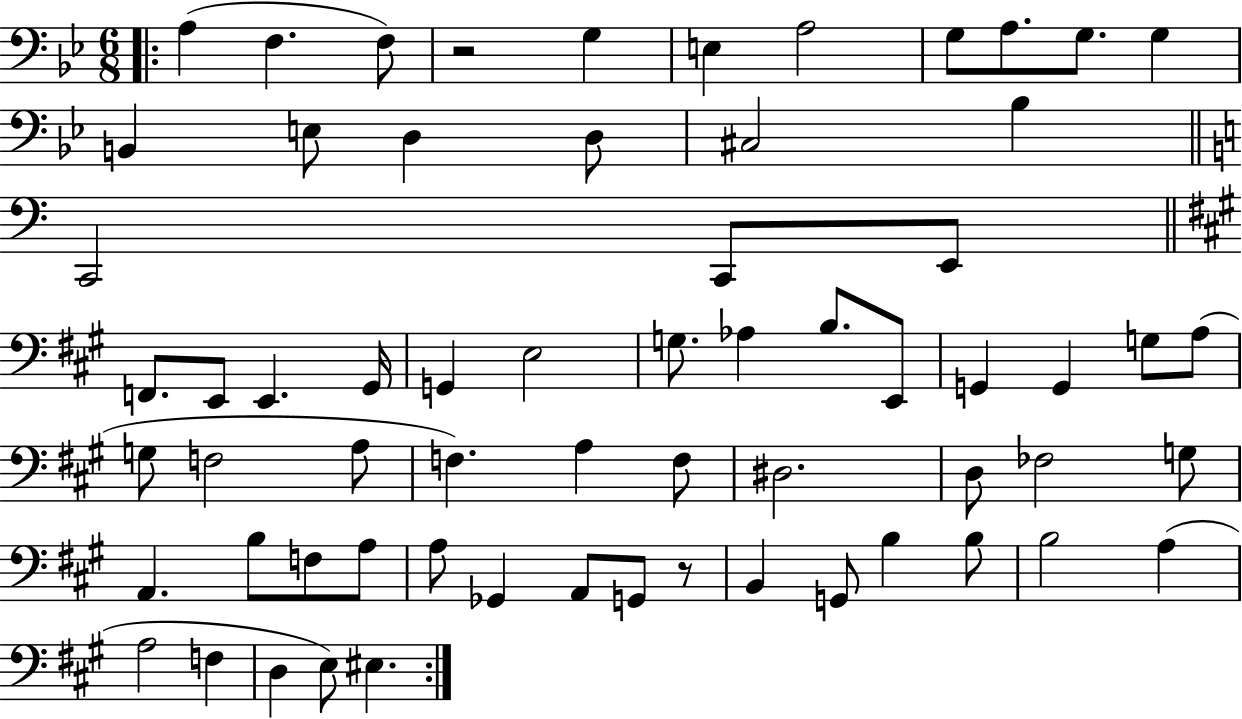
{
  \clef bass
  \numericTimeSignature
  \time 6/8
  \key bes \major
  \repeat volta 2 { \bar ".|:" a4( f4. f8) | r2 g4 | e4 a2 | g8 a8. g8. g4 | \break b,4 e8 d4 d8 | cis2 bes4 | \bar "||" \break \key c \major c,2 c,8 e,8 | \bar "||" \break \key a \major f,8. e,8 e,4. gis,16 | g,4 e2 | g8. aes4 b8. e,8 | g,4 g,4 g8 a8( | \break g8 f2 a8 | f4.) a4 f8 | dis2. | d8 fes2 g8 | \break a,4. b8 f8 a8 | a8 ges,4 a,8 g,8 r8 | b,4 g,8 b4 b8 | b2 a4( | \break a2 f4 | d4 e8) eis4. | }
}